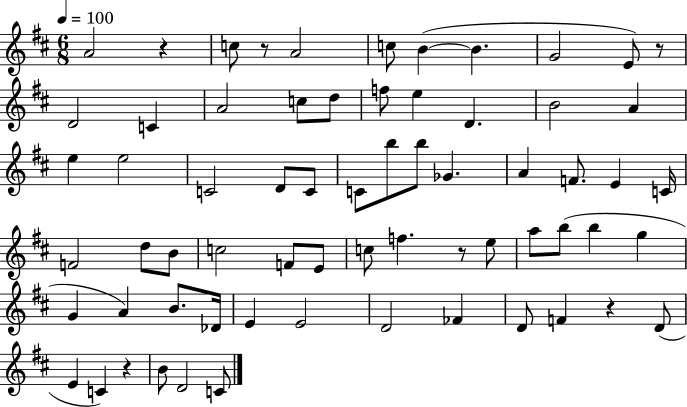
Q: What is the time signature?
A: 6/8